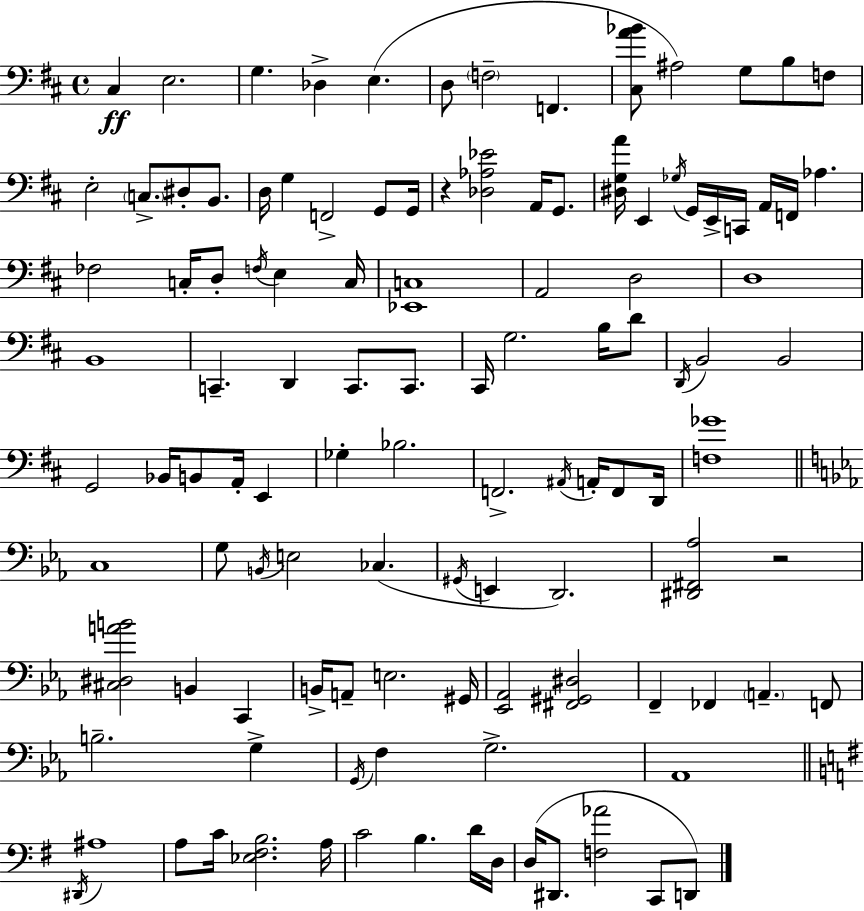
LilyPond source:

{
  \clef bass
  \time 4/4
  \defaultTimeSignature
  \key d \major
  cis4\ff e2. | g4. des4-> e4.( | d8 \parenthesize f2-- f,4. | <cis a' bes'>8 ais2) g8 b8 f8 | \break e2-. \parenthesize c8.-> dis8-. b,8. | d16 g4 f,2-> g,8 g,16 | r4 <des aes ees'>2 a,16 g,8. | <dis g a'>16 e,4 \acciaccatura { ges16 } g,16 e,16-> c,16 a,16 f,16 aes4. | \break fes2 c16-. d8-. \acciaccatura { f16 } e4 c16 | <ees, c>1 | a,2 d2 | d1 | \break b,1 | c,4.-- d,4 c,8. c,8. | cis,16 g2. b16 d'8 | \acciaccatura { d,16 } b,2 b,2 | \break g,2 bes,16 b,8 a,16-. e,4 | ges4-. bes2. | f,2.-> \acciaccatura { ais,16 } a,16-. f,8 d,16 | <f ges'>1 | \break \bar "||" \break \key c \minor c1 | g8 \acciaccatura { b,16 } e2 ces4.( | \acciaccatura { gis,16 } e,4 d,2.) | <dis, fis, aes>2 r2 | \break <cis dis a' b'>2 b,4 c,4 | b,16-> a,8-- e2. gis,16 | <ees, aes,>2 <fis, gis, dis>2 | f,4-- fes,4 \parenthesize a,4.-- f,8 | \break b2.-- g4-> | \acciaccatura { g,16 } f4 g2.-> | aes,1 | \bar "||" \break \key g \major \acciaccatura { dis,16 } ais1 | a8 c'16 <ees fis b>2. a16 | c'2 b4. d'16 d16 | d16( dis,8. <f aes'>2 c,8 d,8) | \break \bar "|."
}